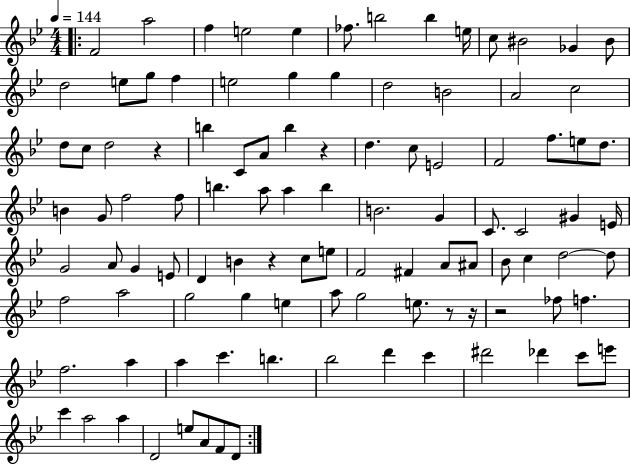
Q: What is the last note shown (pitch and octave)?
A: D4